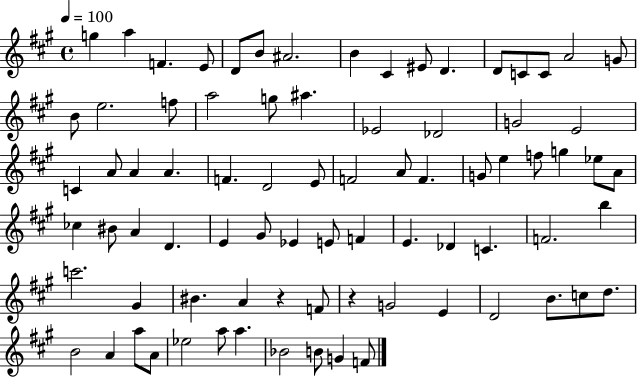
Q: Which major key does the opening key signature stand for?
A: A major